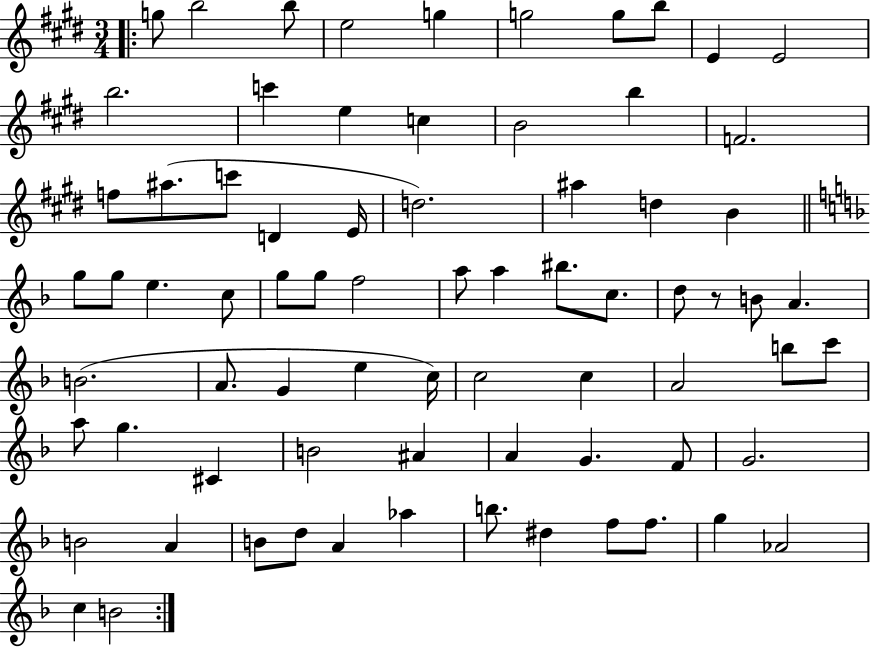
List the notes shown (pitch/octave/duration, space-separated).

G5/e B5/h B5/e E5/h G5/q G5/h G5/e B5/e E4/q E4/h B5/h. C6/q E5/q C5/q B4/h B5/q F4/h. F5/e A#5/e. C6/e D4/q E4/s D5/h. A#5/q D5/q B4/q G5/e G5/e E5/q. C5/e G5/e G5/e F5/h A5/e A5/q B#5/e. C5/e. D5/e R/e B4/e A4/q. B4/h. A4/e. G4/q E5/q C5/s C5/h C5/q A4/h B5/e C6/e A5/e G5/q. C#4/q B4/h A#4/q A4/q G4/q. F4/e G4/h. B4/h A4/q B4/e D5/e A4/q Ab5/q B5/e. D#5/q F5/e F5/e. G5/q Ab4/h C5/q B4/h